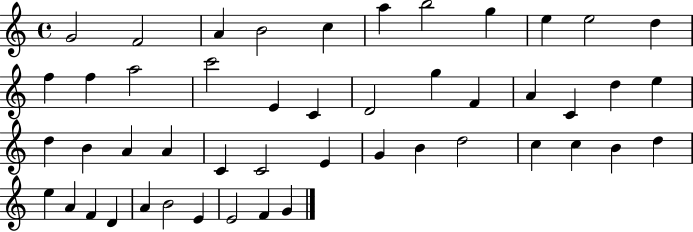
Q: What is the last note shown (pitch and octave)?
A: G4